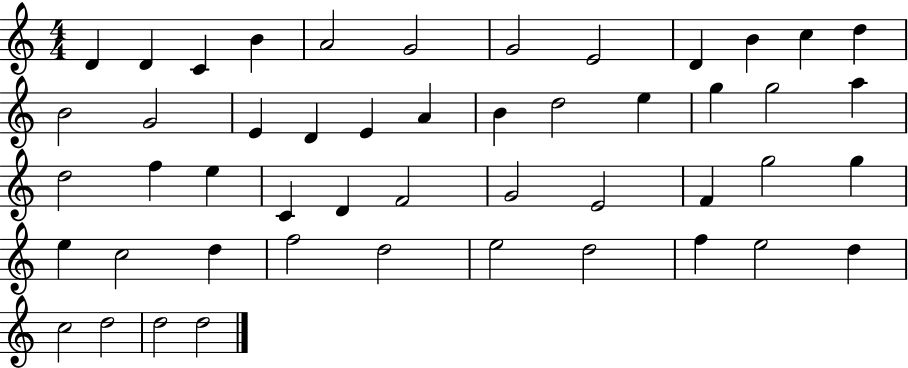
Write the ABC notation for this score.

X:1
T:
M:4/4
L:1/8
K:C
D2 D2 C2 B2 | A4 G4 | G4 E4 | D2 B2 c2 d2 |
B4 G4 | E2 D2 E2 A2 | B2 d4 e2 | g2 g4 a2 |
d4 f2 e2 | C2 D2 F4 | G4 E4 | F2 g4 g2 |
e2 c4 d2 | f4 d4 | e4 d4 | f2 e4 d2 |
c4 d4 | d4 d4 |]